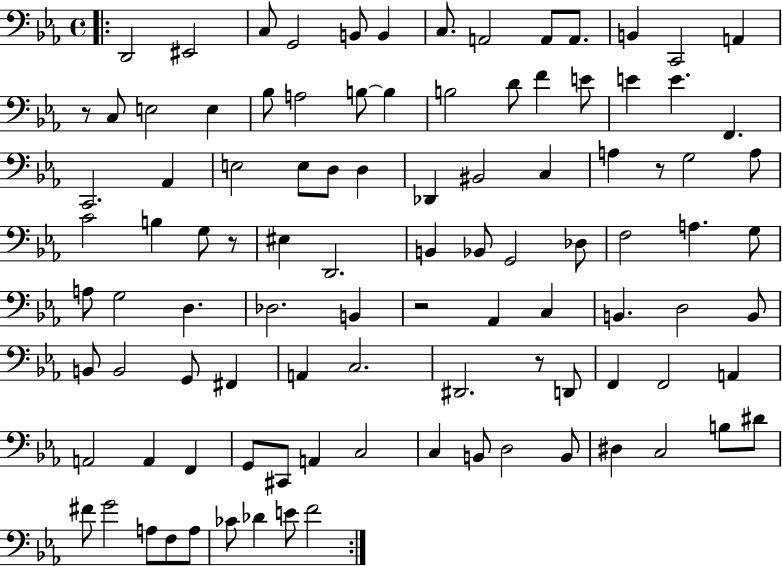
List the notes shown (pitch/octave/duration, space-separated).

D2/h E#2/h C3/e G2/h B2/e B2/q C3/e. A2/h A2/e A2/e. B2/q C2/h A2/q R/e C3/e E3/h E3/q Bb3/e A3/h B3/e B3/q B3/h D4/e F4/q E4/e E4/q E4/q. F2/q. C2/h. Ab2/q E3/h E3/e D3/e D3/q Db2/q B#2/h C3/q A3/q R/e G3/h A3/e C4/h B3/q G3/e R/e E#3/q D2/h. B2/q Bb2/e G2/h Db3/e F3/h A3/q. G3/e A3/e G3/h D3/q. Db3/h. B2/q R/h Ab2/q C3/q B2/q. D3/h B2/e B2/e B2/h G2/e F#2/q A2/q C3/h. D#2/h. R/e D2/e F2/q F2/h A2/q A2/h A2/q F2/q G2/e C#2/e A2/q C3/h C3/q B2/e D3/h B2/e D#3/q C3/h B3/e D#4/e F#4/e G4/h A3/e F3/e A3/e Cb4/e Db4/q E4/e F4/h